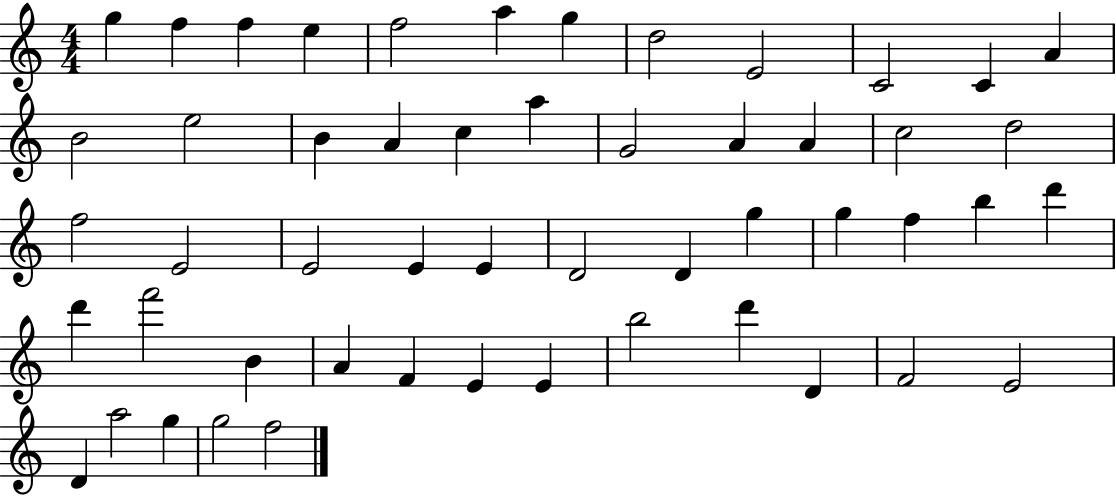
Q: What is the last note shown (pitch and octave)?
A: F5